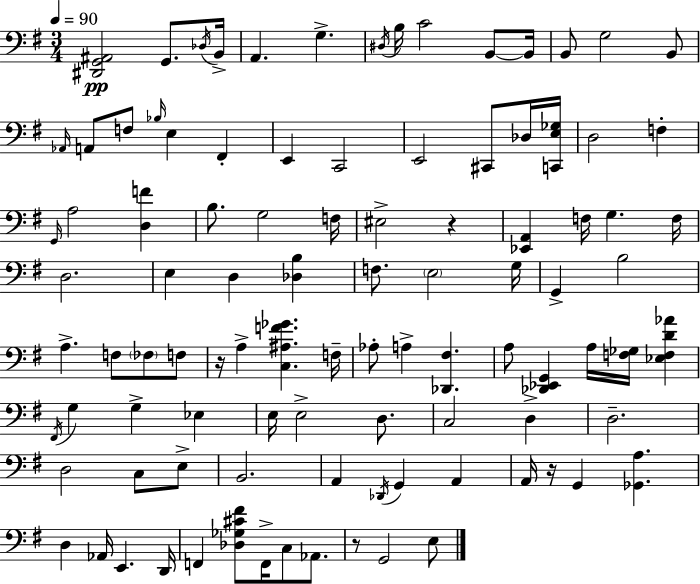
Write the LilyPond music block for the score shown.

{
  \clef bass
  \numericTimeSignature
  \time 3/4
  \key e \minor
  \tempo 4 = 90
  <dis, g, ais,>2\pp g,8. \acciaccatura { des16 } b,16-> | a,4. g4.-> | \acciaccatura { dis16 } b16 c'2 b,8~ b,16 | b,8 g2 b,8 | \break \grace { aes,16 } a,8 f8 \grace { bes16 } e4 fis,4-. | e,4 c,2 | e,2 cis,8 des16 <c, e ges>16 | d2 f4-. | \break \grace { g,16 } a2 <d f'>4 | b8. g2 f16 | eis2-> r4 | <ees, a,>4 f16 g4. f16 | \break d2. | e4 d4 <des b>4 | f8. \parenthesize e2 g16 | g,4-> b2 | \break a4.-> f8 \parenthesize fes8 f8 | r16 a4-> <c ais f' ges'>4. f16-- | aes8-. a4-> <des, fis>4. | a8 <des, ees, g,>4 a16 <f ges>16 <ees f d' aes'>4 | \break \acciaccatura { fis,16 } g4 g4-> ees4 | e16 e2-> d8. | c2 d4-> | d2.-- | \break d2 c8 e8-> | b,2. | a,4 \acciaccatura { des,16 } g,4 a,4 | a,16 r16 g,4 <ges, a>4. | \break d4 aes,16 e,4. d,16 | f,4 <des ges cis' fis'>8 f,16-> c8 aes,8. | r8 g,2 e8 | \bar "|."
}